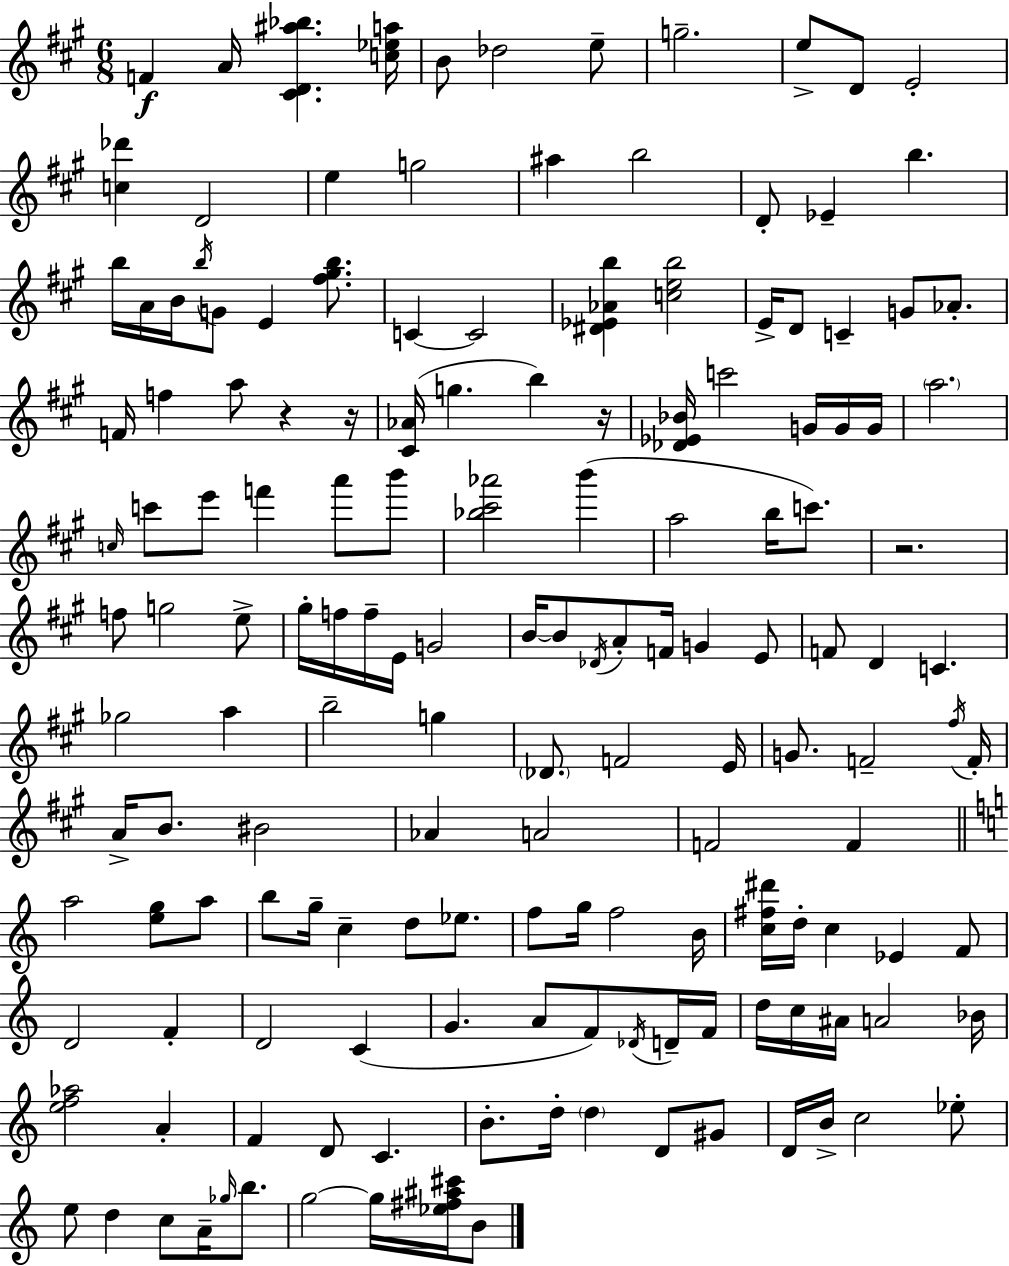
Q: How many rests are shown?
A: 4